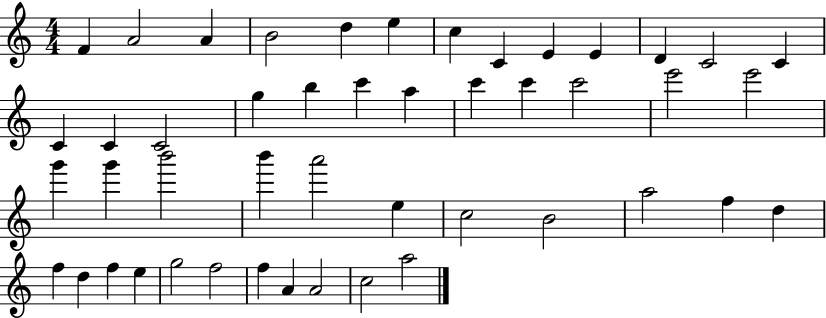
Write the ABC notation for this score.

X:1
T:
M:4/4
L:1/8
K:C
F2 A4 A2 | B4 d2 e2 | c2 C2 E2 E2 | D2 C4 C2 |
C2 C2 C4 | g2 b2 c'2 a2 | c'2 c'2 c'4 | e'4 e'4 |
g'2 g'2 b'4 | b'2 a'4 e2 | c4 B4 | a4 f2 d2 |
f2 d2 f2 e2 | g4 f4 | f2 A2 A4 | c4 a4 |]